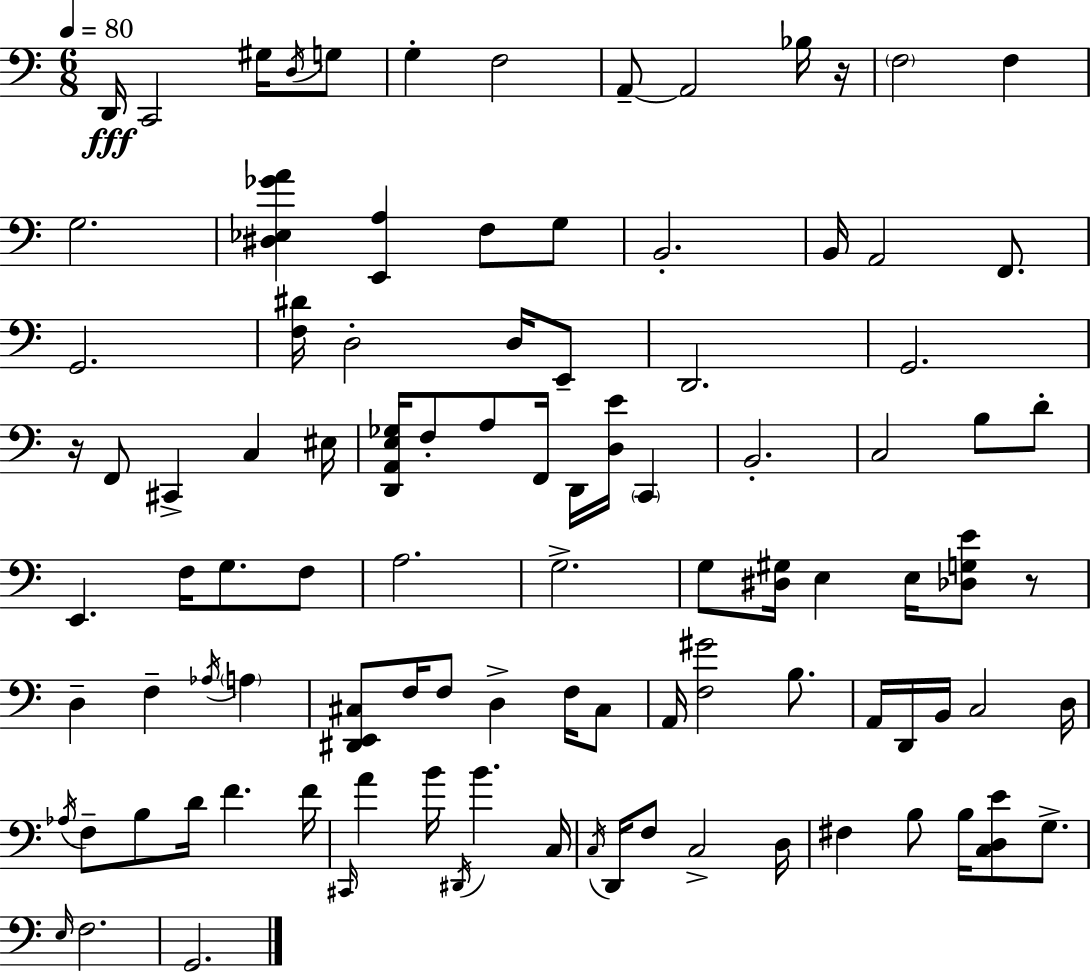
X:1
T:
M:6/8
L:1/8
Q:1/4=80
K:Am clef=bass
!fff!D,,/2 C,,4 ^G,/2 {/D,/2} =G, | .G,2 F,4 | !tenuto!A,,- A,,4 _B,/2 z/2 | F,4 F,2 |
G,6 | [^D,_E,_GA]2 [=E,,A,]2 F, =G, | .B,,6 | B,,/2 A,,4 F,,3/2 |
G,,6 | [F,^D]/2 .=D,4 =D,/2 !tenuto!E,, | D,,6 | G,,6 |
z/2 F,, !accent!^C,,2 =C,2 ^E,/2 | [D,,A,,E,_G,]/2 .F, A, F,,/2 D,,/2 [D,E]/2 C,,2 | .B,,6 | C,4 B, .D |
E,,3 F,/2 G,3/2 F, | A,6 | !accent!G,6 | G, [^D,^G,]/2 E,2 E,/2 [_D,=G,E] z |
!tenuto!D,2 !tenuto!F,2 {/_A,/2} =A,2 | [^D,,E,,^C,] F,/2 F, !accent!=D,2 F,/2 ^C, | A,,/2 [F,^G]4 B,3/2 | A,,/2 D,,/2 B,,/2 C,4 D,/2 |
{/_A,/2} !tenuto!F, B, D/2 F3 F/2 | {^C,,/2} A2 B/2 {/^D,,/2} B3 =C,/2 | {/C,/2} D,,/2 F, !accent!C,4 D,/2 | ^F,2 B, B,/2 [C,D,E] !accent!G,3/2 |
{E,/2} F,6 | G,,6 |]